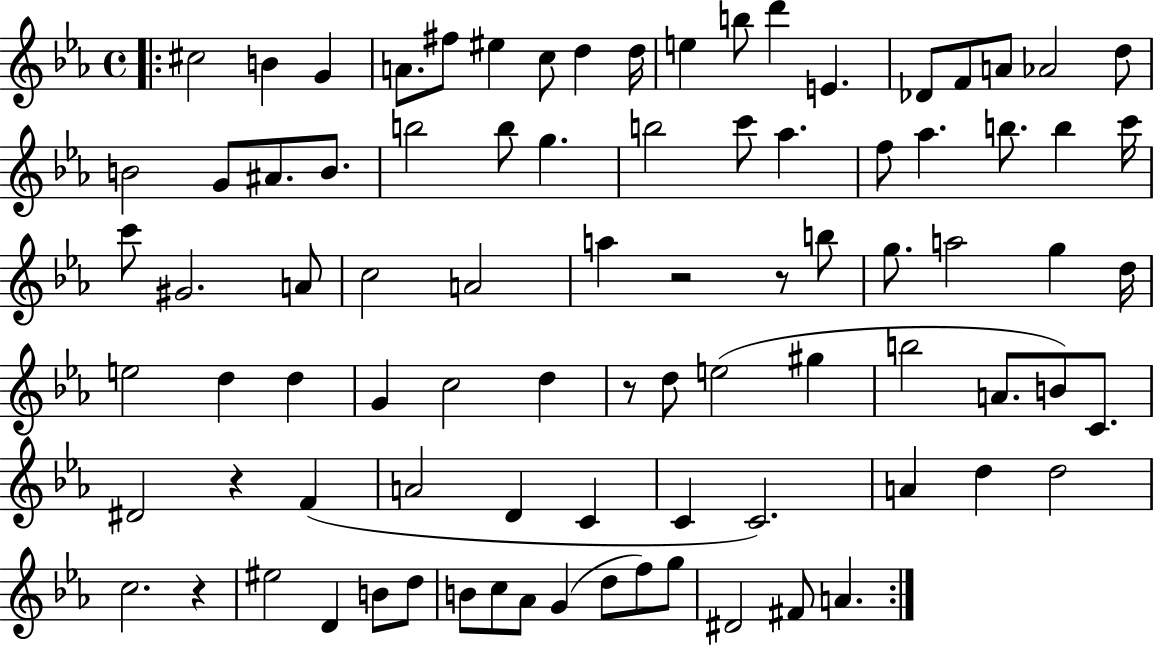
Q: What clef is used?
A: treble